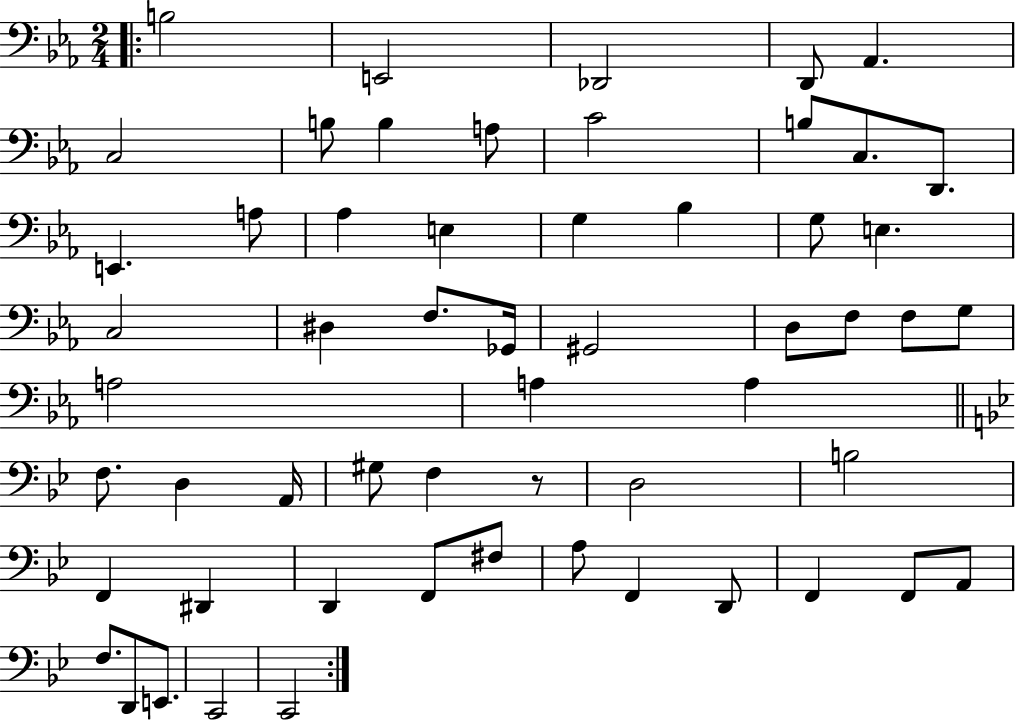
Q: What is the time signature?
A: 2/4